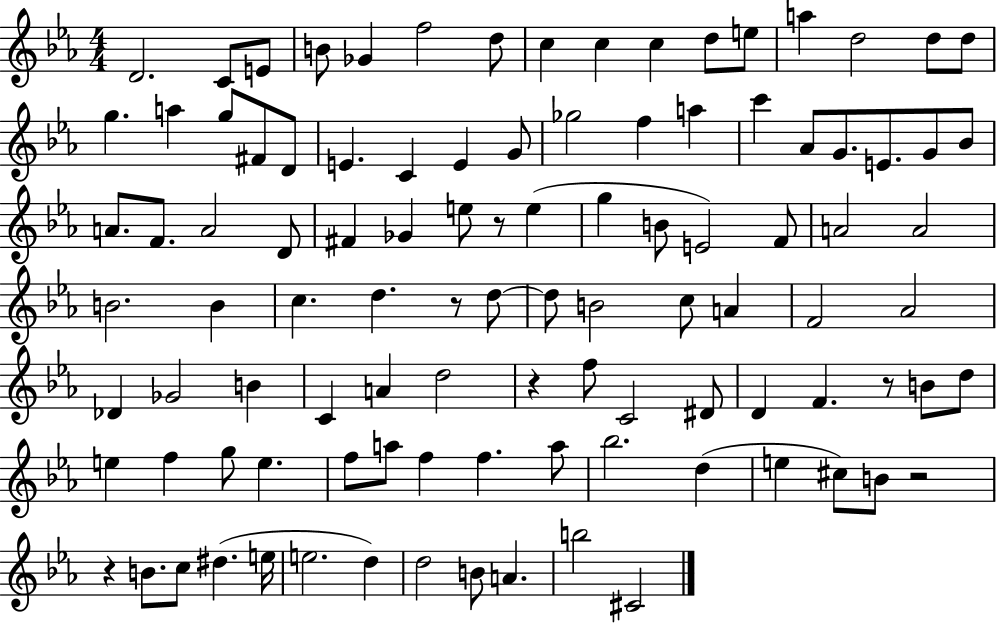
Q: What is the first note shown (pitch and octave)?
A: D4